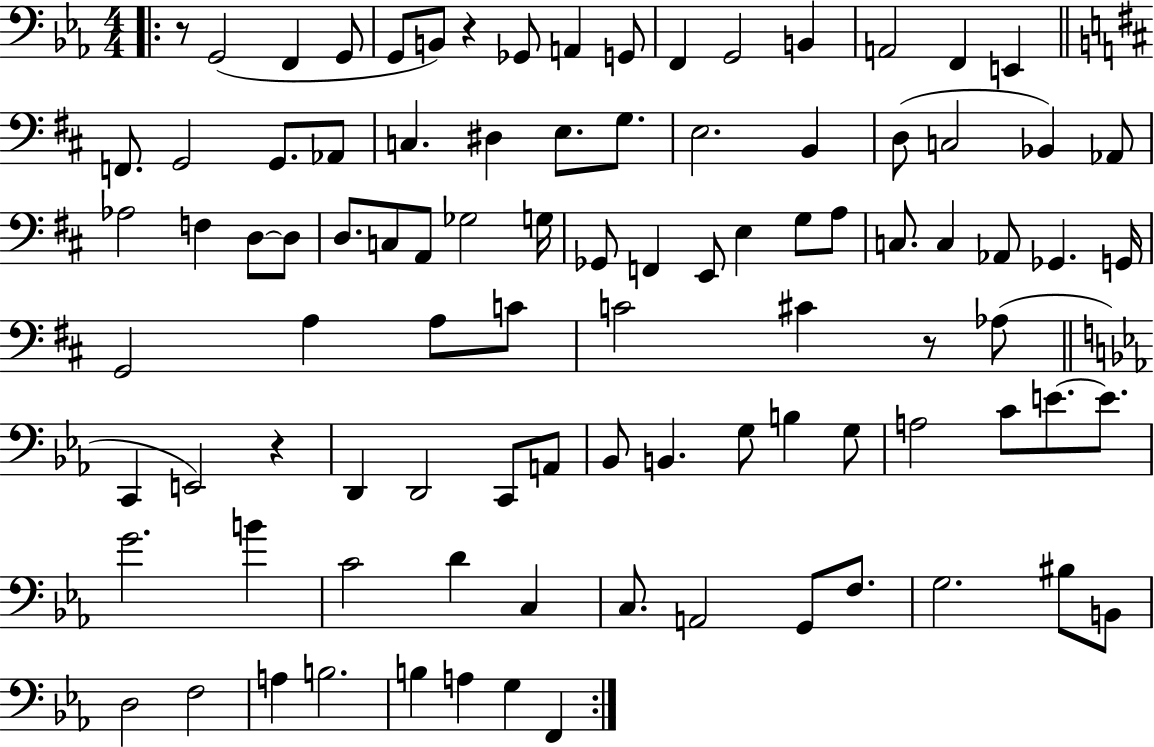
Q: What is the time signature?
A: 4/4